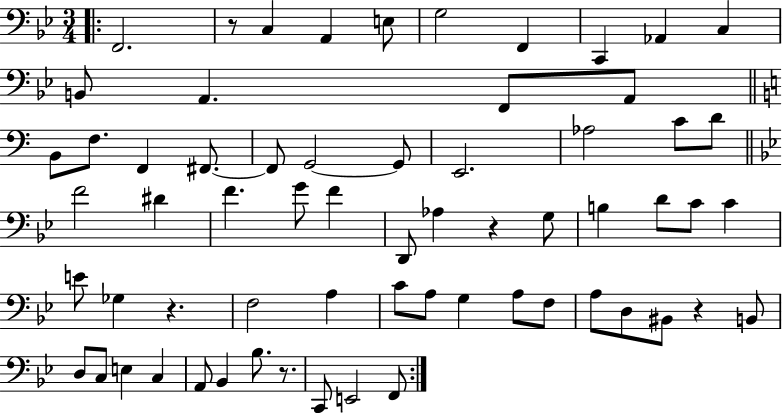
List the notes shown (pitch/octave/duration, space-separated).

F2/h. R/e C3/q A2/q E3/e G3/h F2/q C2/q Ab2/q C3/q B2/e A2/q. F2/e A2/e B2/e F3/e. F2/q F#2/e. F#2/e G2/h G2/e E2/h. Ab3/h C4/e D4/e F4/h D#4/q F4/q. G4/e F4/q D2/e Ab3/q R/q G3/e B3/q D4/e C4/e C4/q E4/e Gb3/q R/q. F3/h A3/q C4/e A3/e G3/q A3/e F3/e A3/e D3/e B#2/e R/q B2/e D3/e C3/e E3/q C3/q A2/e Bb2/q Bb3/e. R/e. C2/e E2/h F2/e